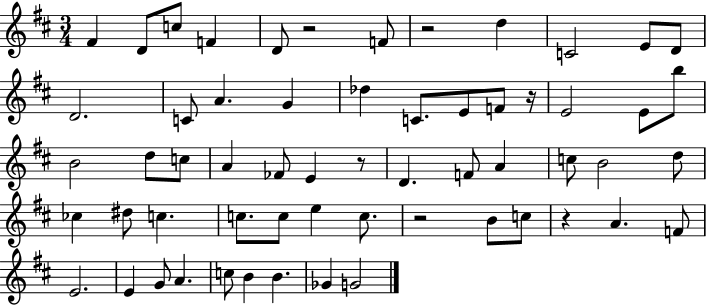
F#4/q D4/e C5/e F4/q D4/e R/h F4/e R/h D5/q C4/h E4/e D4/e D4/h. C4/e A4/q. G4/q Db5/q C4/e. E4/e F4/e R/s E4/h E4/e B5/e B4/h D5/e C5/e A4/q Fb4/e E4/q R/e D4/q. F4/e A4/q C5/e B4/h D5/e Cb5/q D#5/e C5/q. C5/e. C5/e E5/q C5/e. R/h B4/e C5/e R/q A4/q. F4/e E4/h. E4/q G4/e A4/q. C5/e B4/q B4/q. Gb4/q G4/h